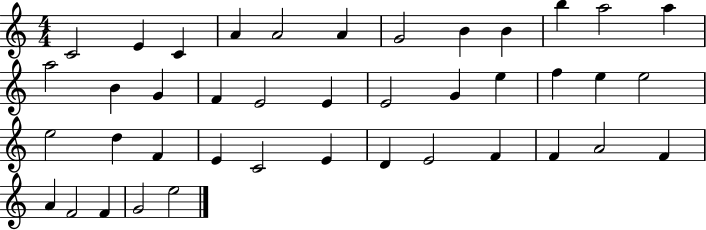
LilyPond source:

{
  \clef treble
  \numericTimeSignature
  \time 4/4
  \key c \major
  c'2 e'4 c'4 | a'4 a'2 a'4 | g'2 b'4 b'4 | b''4 a''2 a''4 | \break a''2 b'4 g'4 | f'4 e'2 e'4 | e'2 g'4 e''4 | f''4 e''4 e''2 | \break e''2 d''4 f'4 | e'4 c'2 e'4 | d'4 e'2 f'4 | f'4 a'2 f'4 | \break a'4 f'2 f'4 | g'2 e''2 | \bar "|."
}